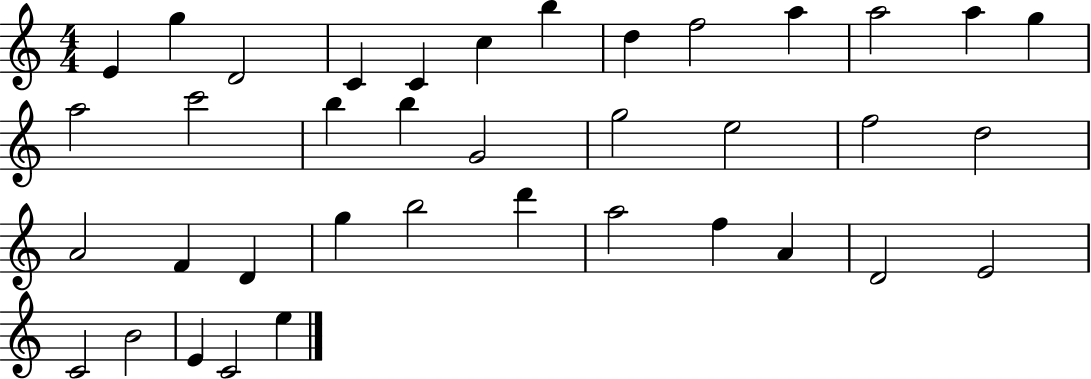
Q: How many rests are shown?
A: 0